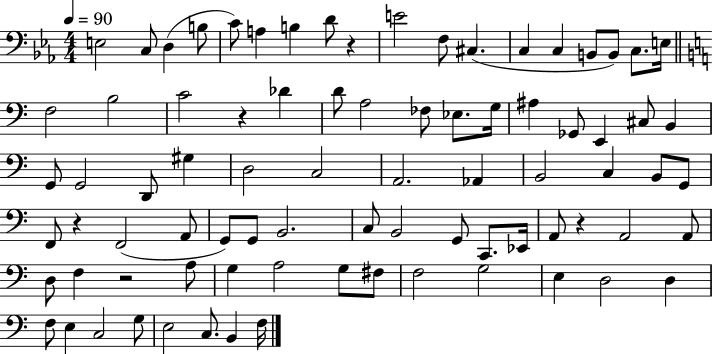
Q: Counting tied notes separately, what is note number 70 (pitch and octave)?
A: F3